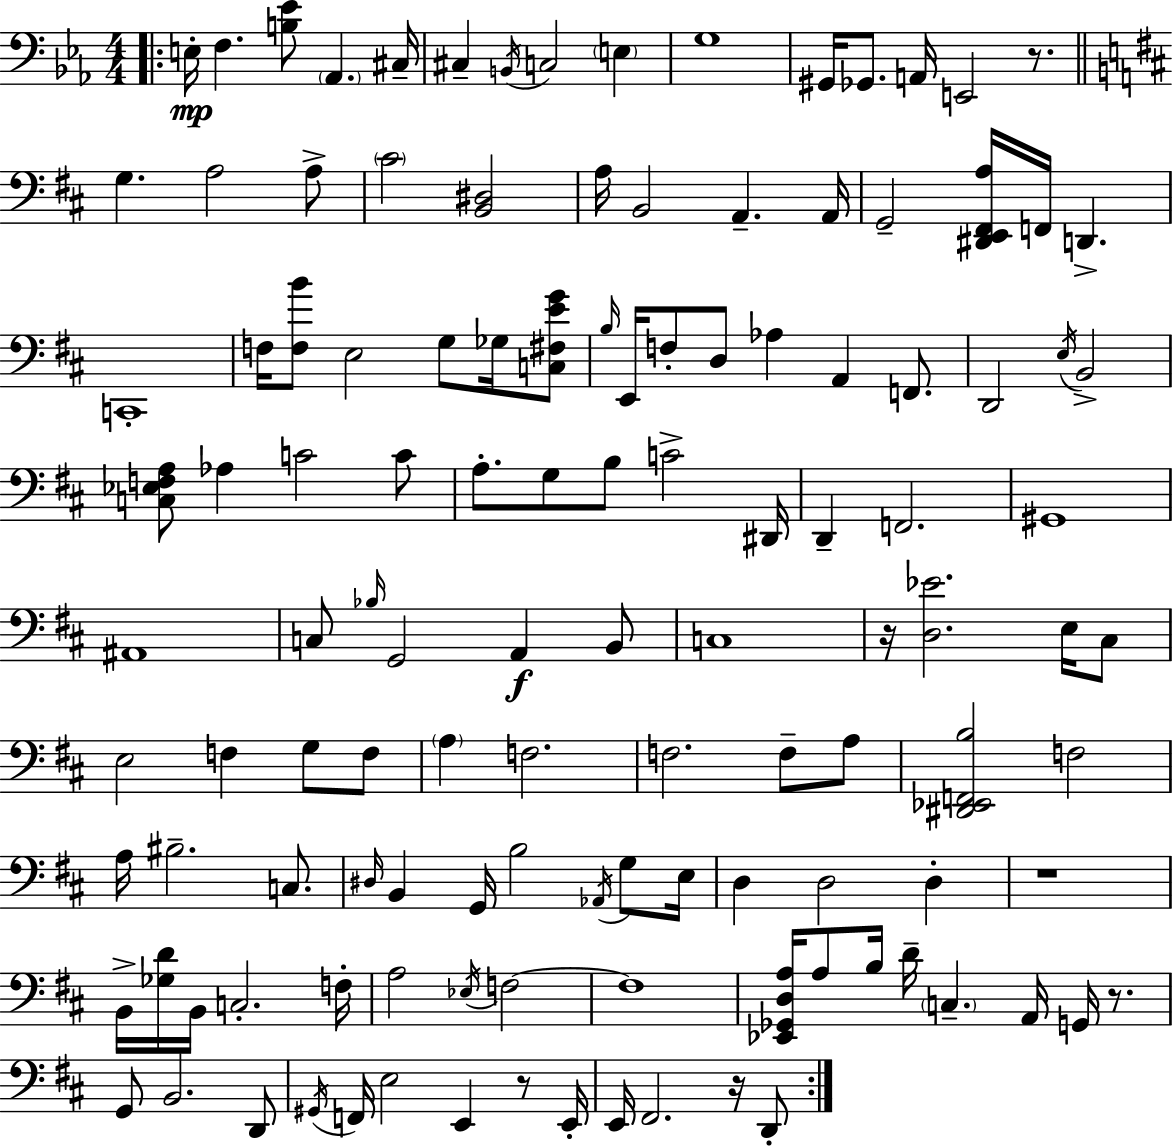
E3/s F3/q. [B3,Eb4]/e Ab2/q. C#3/s C#3/q {B2/s} C3/h E3/q G3/w G#2/s Gb2/e. A2/s E2/h R/e. G3/q. A3/h A3/e C#4/h [B2,D#3]/h A3/s B2/h A2/q. A2/s G2/h [D#2,E2,F#2,A3]/s F2/s D2/q. C2/w F3/s [F3,B4]/e E3/h G3/e Gb3/s [C3,F#3,E4,G4]/e {B3/s} E2/s F3/e D3/e Ab3/q A2/q F2/e. D2/h {E3/s} B2/h [C3,Eb3,F3,A3]/e Ab3/q C4/h C4/e A3/e. G3/e B3/e C4/h D#2/s D2/q F2/h. G#2/w A#2/w C3/e {Bb3/s} G2/h A2/q B2/e C3/w R/s [D3,Eb4]/h. E3/s C#3/e E3/h F3/q G3/e F3/e A3/q F3/h. F3/h. F3/e A3/e [D#2,Eb2,F2,B3]/h F3/h A3/s B#3/h. C3/e. {D#3/s} B2/q G2/s B3/h {Ab2/s} G3/e E3/s D3/q D3/h D3/q R/w B2/s [Gb3,D4]/s B2/s C3/h. F3/s A3/h {Eb3/s} F3/h F3/w [Eb2,Gb2,D3,A3]/s A3/e B3/s D4/s C3/q. A2/s G2/s R/e. G2/e B2/h. D2/e {G#2/s} F2/s E3/h E2/q R/e E2/s E2/s F#2/h. R/s D2/e